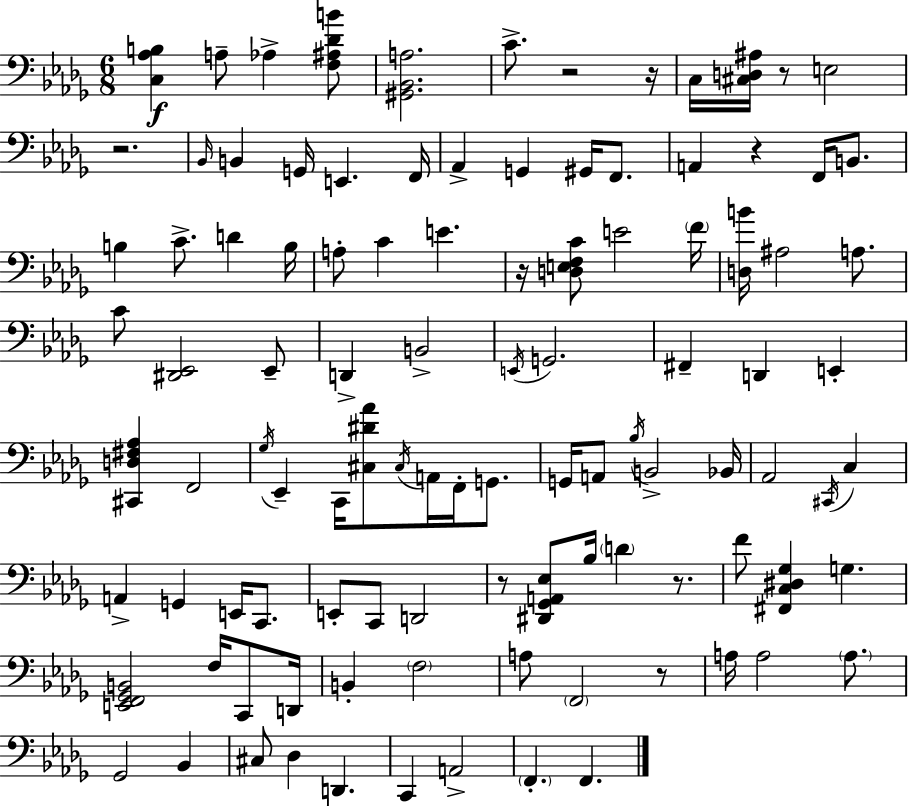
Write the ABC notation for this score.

X:1
T:
M:6/8
L:1/8
K:Bbm clef=bass
!f![C,A,=B,]2 !tenuto!=A, !accent!_A,2 [F,^A,D=B] | [^G,,B,,=A,]6 | !accent!C3/2 z4 z/2 | C,/2 [^C,=D,^A,]/2 z =E,4 |
z6 | {B,,/2} =B,,2 =G,,/2 =E,,3 F,,/2 | !accent!A,,2 =G,,2 ^G,,/2 F,,3/2 | =A,,2 z2 F,,/2 =B,,3/2 |
=B,2 !accent!C3/2 =D2 =B,/2 | .=A, C2 =E3 | z/2 [=D,=E,F,C] =E4 F/2 | [=D,=B]/2 ^A,4 =A,3/2 |
C [^D,,E,,]4 !tenuto!E,, | !accent!=D,,2 !accent!=B,,4 | {/=E,,/2} =G,,6 | !tenuto!^F,,2 =D,,2 .=E,,2 |
[^C,,=D,^F,A,]2 =F,,4 | {/G,/2} !tenuto!E,,2 C,,/2 [^C,^DA] {/^C,/2} =A,,/2 .F,,/2 =G,,3/2 | =G,,/2 =A,, {/B,/2} !accent!=B,,4 _B,,/2 | A,,4 {/^C,,/2} =C,2 |
!accent!=A,,2 =G,,2 =E,,/2 C,,3/2 | .=E,, C,, =D,,4 | z [^D,,G,,=A,,E,] B,/2 =D2 z3/2 | F [^F,,C,^D,G,]2 =G,3 |
[=E,,F,,G,,=B,,]4 F,/2 C,, =D,,/2 | .=B,,2 F,4 | =A, F,,4 z | =A,/2 =A,4 =A,3/2 |
G,,4 B,,2 | ^C, D,2 =D,,3 | C,,2 !accent!=A,,4 | .F,,3 F,,3 |]